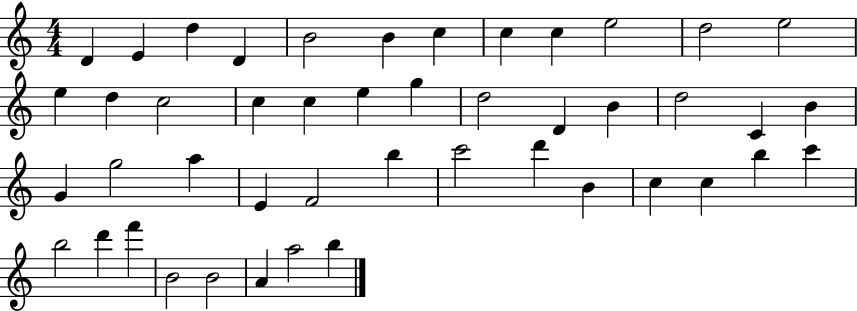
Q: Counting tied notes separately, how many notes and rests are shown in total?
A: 46